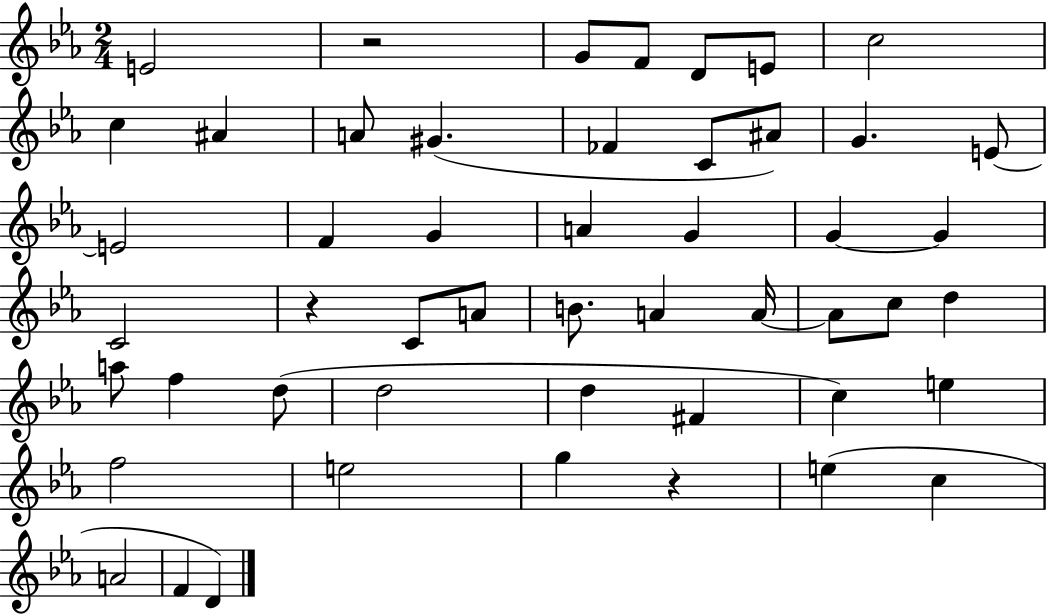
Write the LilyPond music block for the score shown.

{
  \clef treble
  \numericTimeSignature
  \time 2/4
  \key ees \major
  e'2 | r2 | g'8 f'8 d'8 e'8 | c''2 | \break c''4 ais'4 | a'8 gis'4.( | fes'4 c'8 ais'8) | g'4. e'8~ | \break e'2 | f'4 g'4 | a'4 g'4 | g'4~ g'4 | \break c'2 | r4 c'8 a'8 | b'8. a'4 a'16~ | a'8 c''8 d''4 | \break a''8 f''4 d''8( | d''2 | d''4 fis'4 | c''4) e''4 | \break f''2 | e''2 | g''4 r4 | e''4( c''4 | \break a'2 | f'4 d'4) | \bar "|."
}